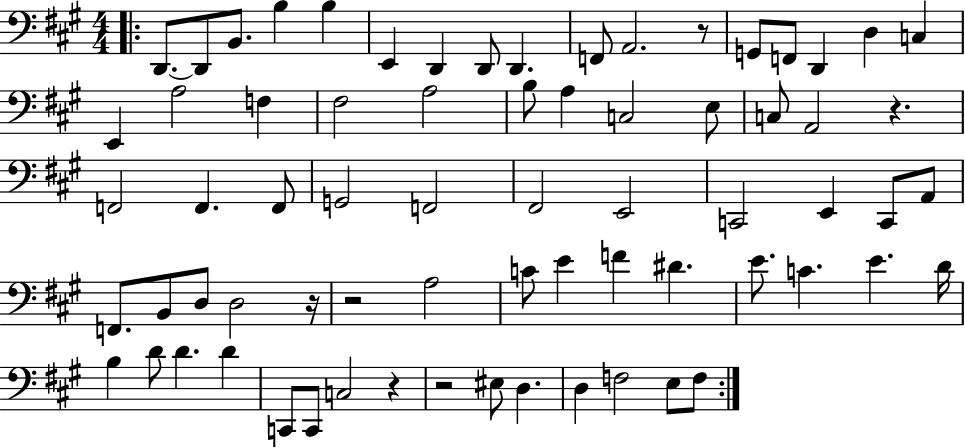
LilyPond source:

{
  \clef bass
  \numericTimeSignature
  \time 4/4
  \key a \major
  \repeat volta 2 { \bar ".|:" d,8.~ d,8 b,8. b4 b4 | e,4 d,4 d,8 d,4. | f,8 a,2. r8 | g,8 f,8 d,4 d4 c4 | \break e,4 a2 f4 | fis2 a2 | b8 a4 c2 e8 | c8 a,2 r4. | \break f,2 f,4. f,8 | g,2 f,2 | fis,2 e,2 | c,2 e,4 c,8 a,8 | \break f,8. b,8 d8 d2 r16 | r2 a2 | c'8 e'4 f'4 dis'4. | e'8. c'4. e'4. d'16 | \break b4 d'8 d'4. d'4 | c,8 c,8 c2 r4 | r2 eis8 d4. | d4 f2 e8 f8 | \break }
}